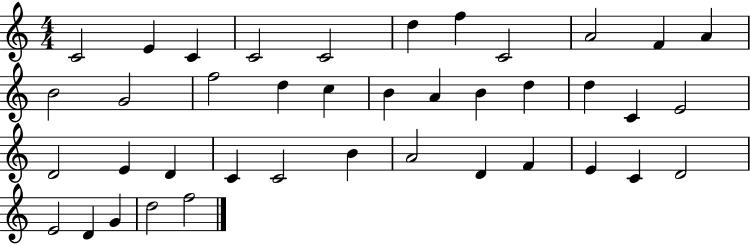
{
  \clef treble
  \numericTimeSignature
  \time 4/4
  \key c \major
  c'2 e'4 c'4 | c'2 c'2 | d''4 f''4 c'2 | a'2 f'4 a'4 | \break b'2 g'2 | f''2 d''4 c''4 | b'4 a'4 b'4 d''4 | d''4 c'4 e'2 | \break d'2 e'4 d'4 | c'4 c'2 b'4 | a'2 d'4 f'4 | e'4 c'4 d'2 | \break e'2 d'4 g'4 | d''2 f''2 | \bar "|."
}